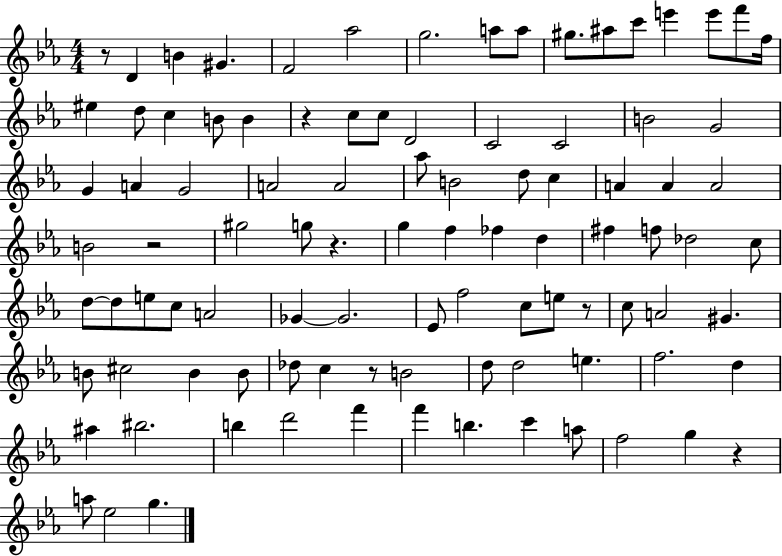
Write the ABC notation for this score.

X:1
T:
M:4/4
L:1/8
K:Eb
z D2 =B2 ^G3 | F4 a4 | g6 =a =a | ^g3/2 ^a c' =e'2 =e' f' f/2 |
^e2 d c2 =B =B2 | z2 c c D4 | C4 C4 | =B4 G4 |
G2 =A2 G4 | =A4 =A4 | a =B4 d c2 | =A2 =A2 =A4 |
=B4 z4 | ^g4 =g z3 | g2 f2 _f2 d2 | ^f2 =f _d4 c |
d- d =e c =A4 | _G2- _G6 | E f4 c =e z | c =A4 ^G3 |
=B ^c4 =B2 =B | _d c2 z =B4 | d d4 =e3 | f6 d2 |
^a2 ^b6 | =b2 d'4 f'2 | f'2 =b3 c'2 =a | f4 g2 z2 |
=a e4 g3 |]